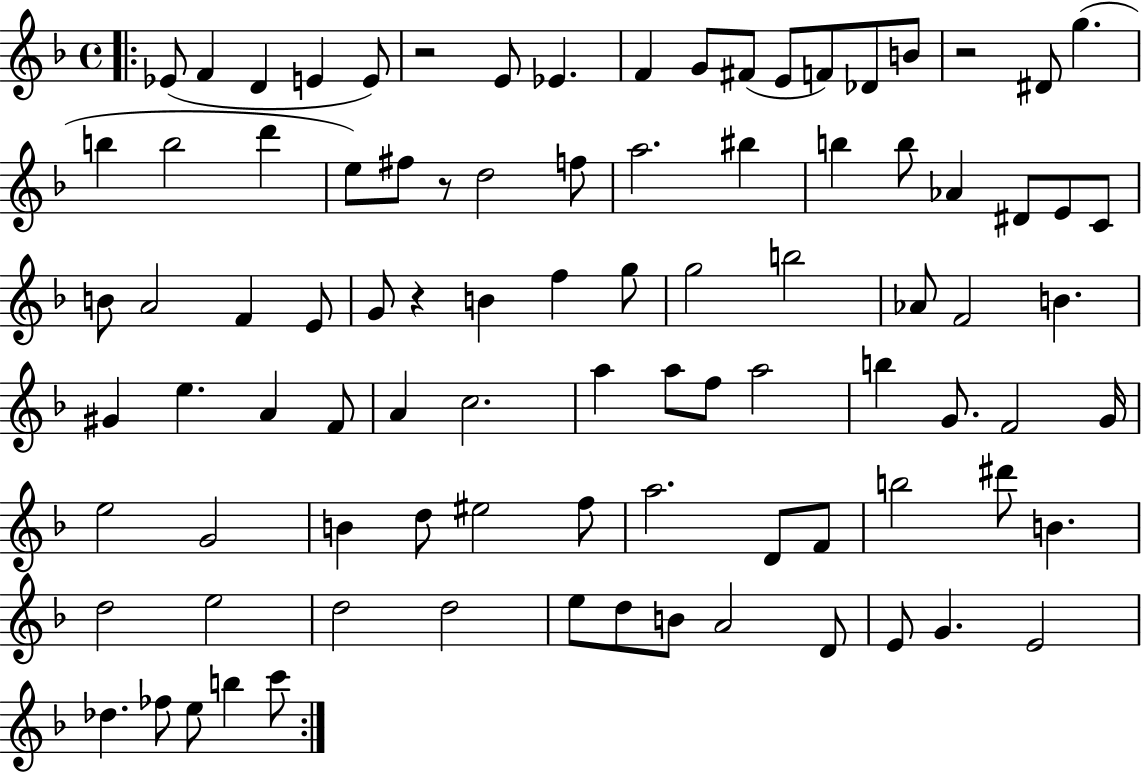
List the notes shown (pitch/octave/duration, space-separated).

Eb4/e F4/q D4/q E4/q E4/e R/h E4/e Eb4/q. F4/q G4/e F#4/e E4/e F4/e Db4/e B4/e R/h D#4/e G5/q. B5/q B5/h D6/q E5/e F#5/e R/e D5/h F5/e A5/h. B#5/q B5/q B5/e Ab4/q D#4/e E4/e C4/e B4/e A4/h F4/q E4/e G4/e R/q B4/q F5/q G5/e G5/h B5/h Ab4/e F4/h B4/q. G#4/q E5/q. A4/q F4/e A4/q C5/h. A5/q A5/e F5/e A5/h B5/q G4/e. F4/h G4/s E5/h G4/h B4/q D5/e E#5/h F5/e A5/h. D4/e F4/e B5/h D#6/e B4/q. D5/h E5/h D5/h D5/h E5/e D5/e B4/e A4/h D4/e E4/e G4/q. E4/h Db5/q. Fb5/e E5/e B5/q C6/e